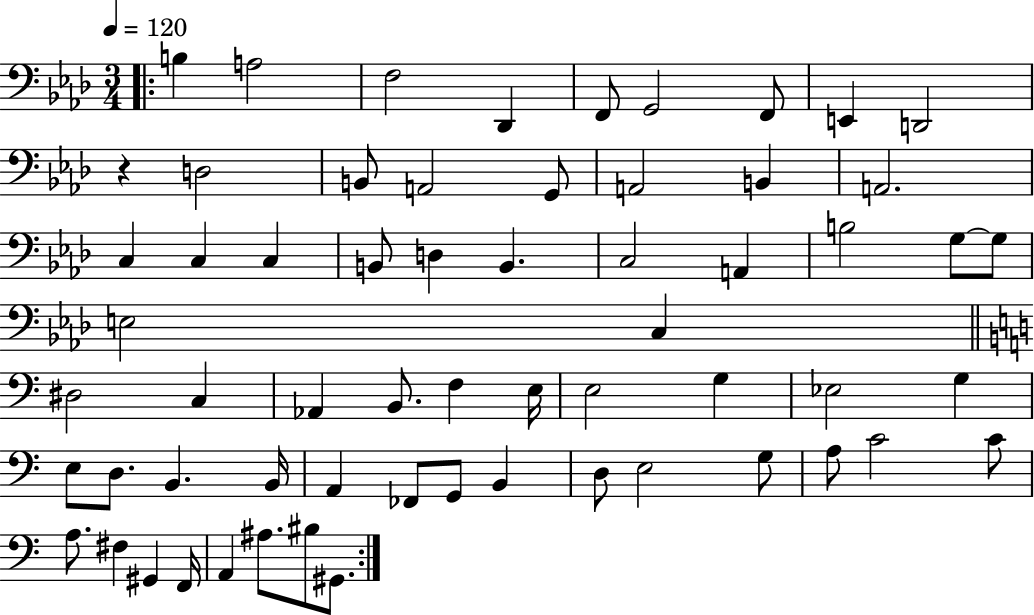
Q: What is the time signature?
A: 3/4